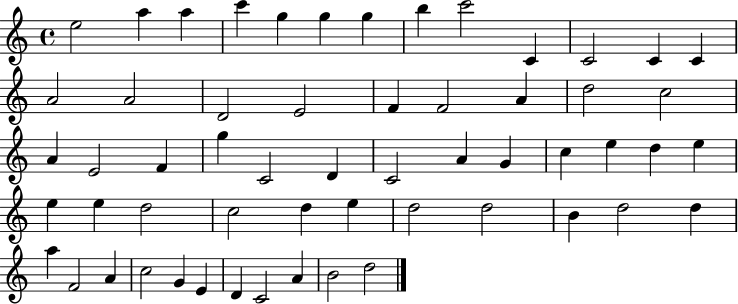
X:1
T:
M:C
L:1/8
K:C
e4 a2 a2 | c'2 g2 g2 g2 | b2 c'4 C2 | C4 C2 C2 |
A4 A4 | D4 E4 | F2 F4 A2 | d4 c4 |
A2 E4 F2 | g2 C4 D2 | C4 A2 G2 | c2 e2 d2 e2 |
e2 e2 d4 | c4 d2 e2 | d4 d4 | B2 d4 d2 |
a2 F4 A2 | c4 G2 E2 | D2 C4 A2 | B4 d4 |]